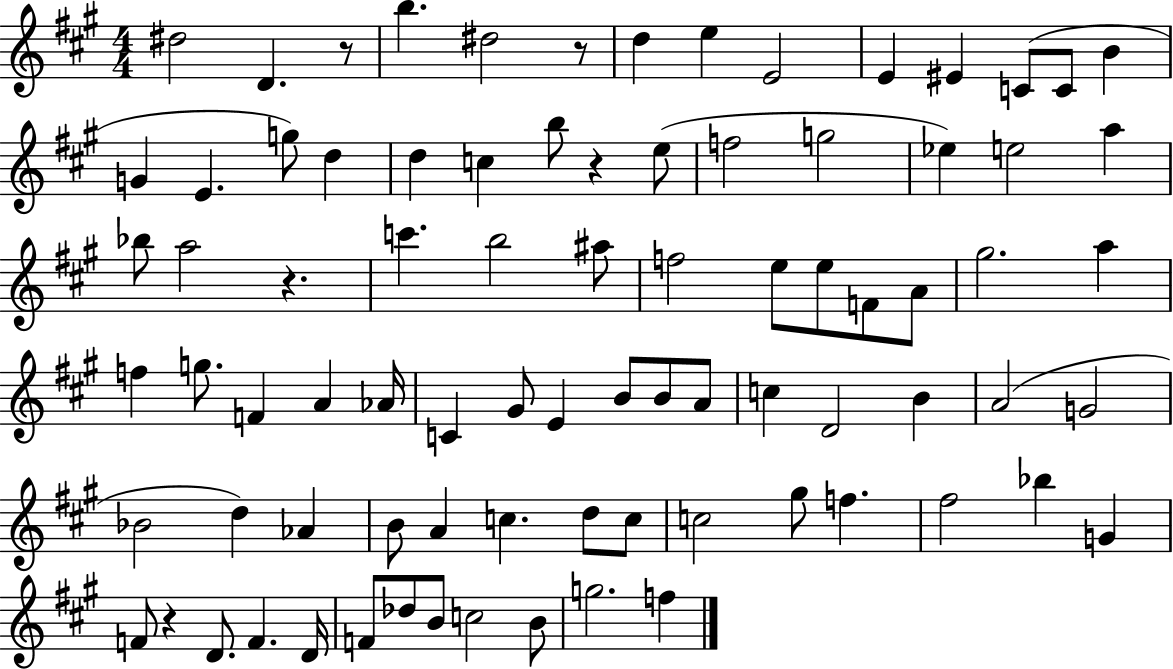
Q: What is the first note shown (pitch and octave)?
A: D#5